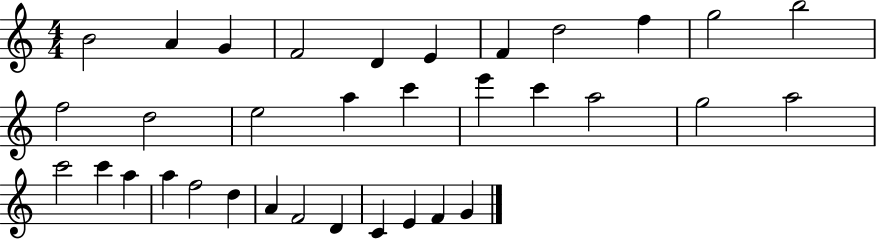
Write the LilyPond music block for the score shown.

{
  \clef treble
  \numericTimeSignature
  \time 4/4
  \key c \major
  b'2 a'4 g'4 | f'2 d'4 e'4 | f'4 d''2 f''4 | g''2 b''2 | \break f''2 d''2 | e''2 a''4 c'''4 | e'''4 c'''4 a''2 | g''2 a''2 | \break c'''2 c'''4 a''4 | a''4 f''2 d''4 | a'4 f'2 d'4 | c'4 e'4 f'4 g'4 | \break \bar "|."
}